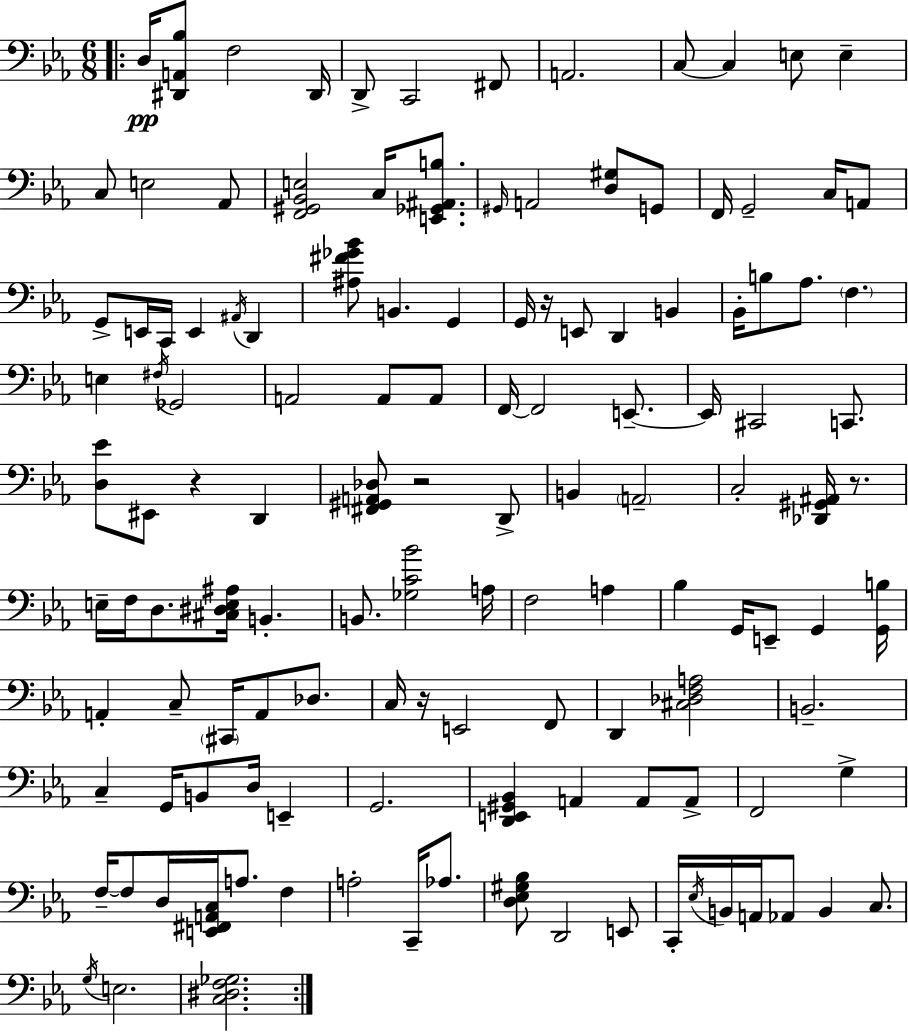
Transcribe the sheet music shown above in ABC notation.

X:1
T:
M:6/8
L:1/8
K:Cm clef=bass
|: !pp!D,/2 [^D,,=A,,B,] F,4 ^D,,/2 | !accent!D,, C,,4 ^F,, | =A,,6 | C,- C,2 =E, !tenuto!=E,2 |
C, =E,4 A,, | [F,,^G,,B,,=E,]4 C,/2 [=E,,_G,,^A,,=B,]3/2 | {^G,,/2} =A,,4 [D,^G,] =G,, | F,,/2 !tenuto!G,,4 C,/2 =A,, |
!accent!G,, =E,,/2 C,,/2 =E,,2 {/^A,,/2} D,,2 | [^A,^F_GB] =B,,3 =G,,2 | G,,/2 z/2 =E,, D,,2 =B,,2 | .B,,/2 =B, A,3/2 F,3 |
=E,2 {/^F,/2} _G,,4 | =A,,4 =A,, =A,, | F,,/2- F,,4 !tenuto!=E,,3/2- | =E,,/2 ^C,,4 =C,,3/2 |
[D,E] ^E,, z2 D,,2 | [^F,,^G,,=A,,_D,] z4 !accent!=D,, | =B,,2 !tenuto!=A,,4 | .C,4 [_D,,^G,,^A,,]/2 z3/2 |
!tenuto!=E,/2 F,/2 D,3/2 [^C,^D,=E,^A,]/2 .=B,,3 | =B,,3/2 [_G,C_B]4 =A,/2 | F,4 =A,2 | B,2 G,,/2 !tenuto!=E,, G,,2 [G,,=B,]/2 |
.=A,,2 !tenuto!C, ^C,,/2 =A,, _D,3/2 | C,/2 z/2 =E,,4 F,, | D,,2 [^C,_D,F,=A,]4 | !tenuto!=B,,6 |
!tenuto!C,2 G,,/2 =B,, D,/2 !tenuto!=E,,2 | G,,6 | [D,,=E,,^G,,B,,]2 =A,,2 =A,, !accent!=A,, | F,,4 !accent!G,2 |
!tenuto!F,/2- F, D,/2 [=E,,^F,,=A,,C,]/2 =A,3/2 =F,2 | .=A,4 !tenuto!C,,/2 _A,3/2 | [D,E,^G,B,] D,,4 =E,, | .C,,/2 {/E,/2} =B,,/2 =A,,/2 _A,, =B,,2 C,3/2 |
{/G,/2} =E,6 | [C,^D,F,_G,]6 :|